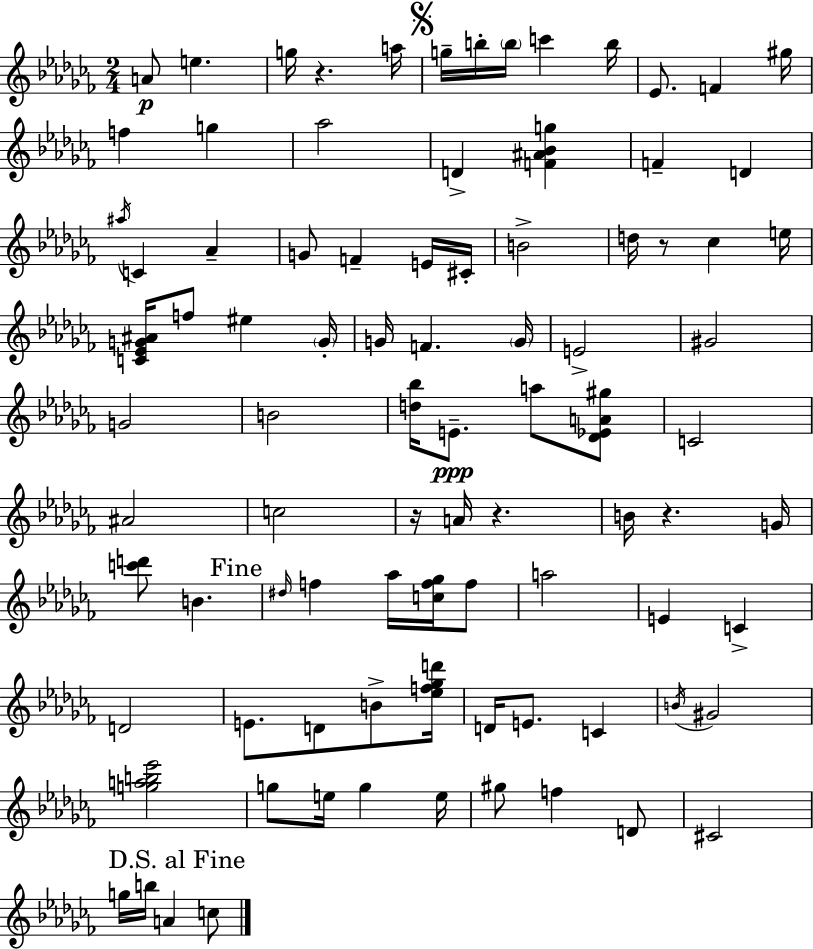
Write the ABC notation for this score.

X:1
T:
M:2/4
L:1/8
K:Abm
!p!=A =e3 | =g/2 z3 =a/2 !segno!| !tenuto!=g/2 .=b/2 =b/2 =c'2 =b/2 | E3/2 =F2 ^g/2 |
=f2 =g2 | a4 | !accent!=D2 [=F^AB=g]2 | !tenuto!=F2 =D2 |
{/^a/2} =C2 !tenuto!_A2 | =G !tenuto!=F2 =E/2 .^C/2 | !accent!=B4 | =d/2 z c2 =e/2 |
[=CE=G^A]/2 =f ^e2 .=G/2 | =G/2 =F3 =G/2 | !accent!=E4 | ^G4 |
=G4 | =B4 | [=db]/2 !ppp!!tenuto!=E3/2 =a [_D_E=A^g] | =C4 |
^A4 | =c4 | z/2 =A/2 z3 | =B/2 z3 =G/2 |
[=c'=d'] =B3 "^Fine"| {^d/2} =f2 a/2 [=c=fg]/2 =f | =a4 | =E2 !accent!=C2 |
=D4 | =E3/2 =D !accent!=B [_e=fg=d']/2 | =D/2 =E3/2 =C2 | {/=B/2} ^G4 |
[=g=a=be']4 | =g =e/2 =g2 =e/2 | ^g =f2 =D | ^C4 |
=g/2 =b/2 =A2 =c "^D.S. al Fine"|]